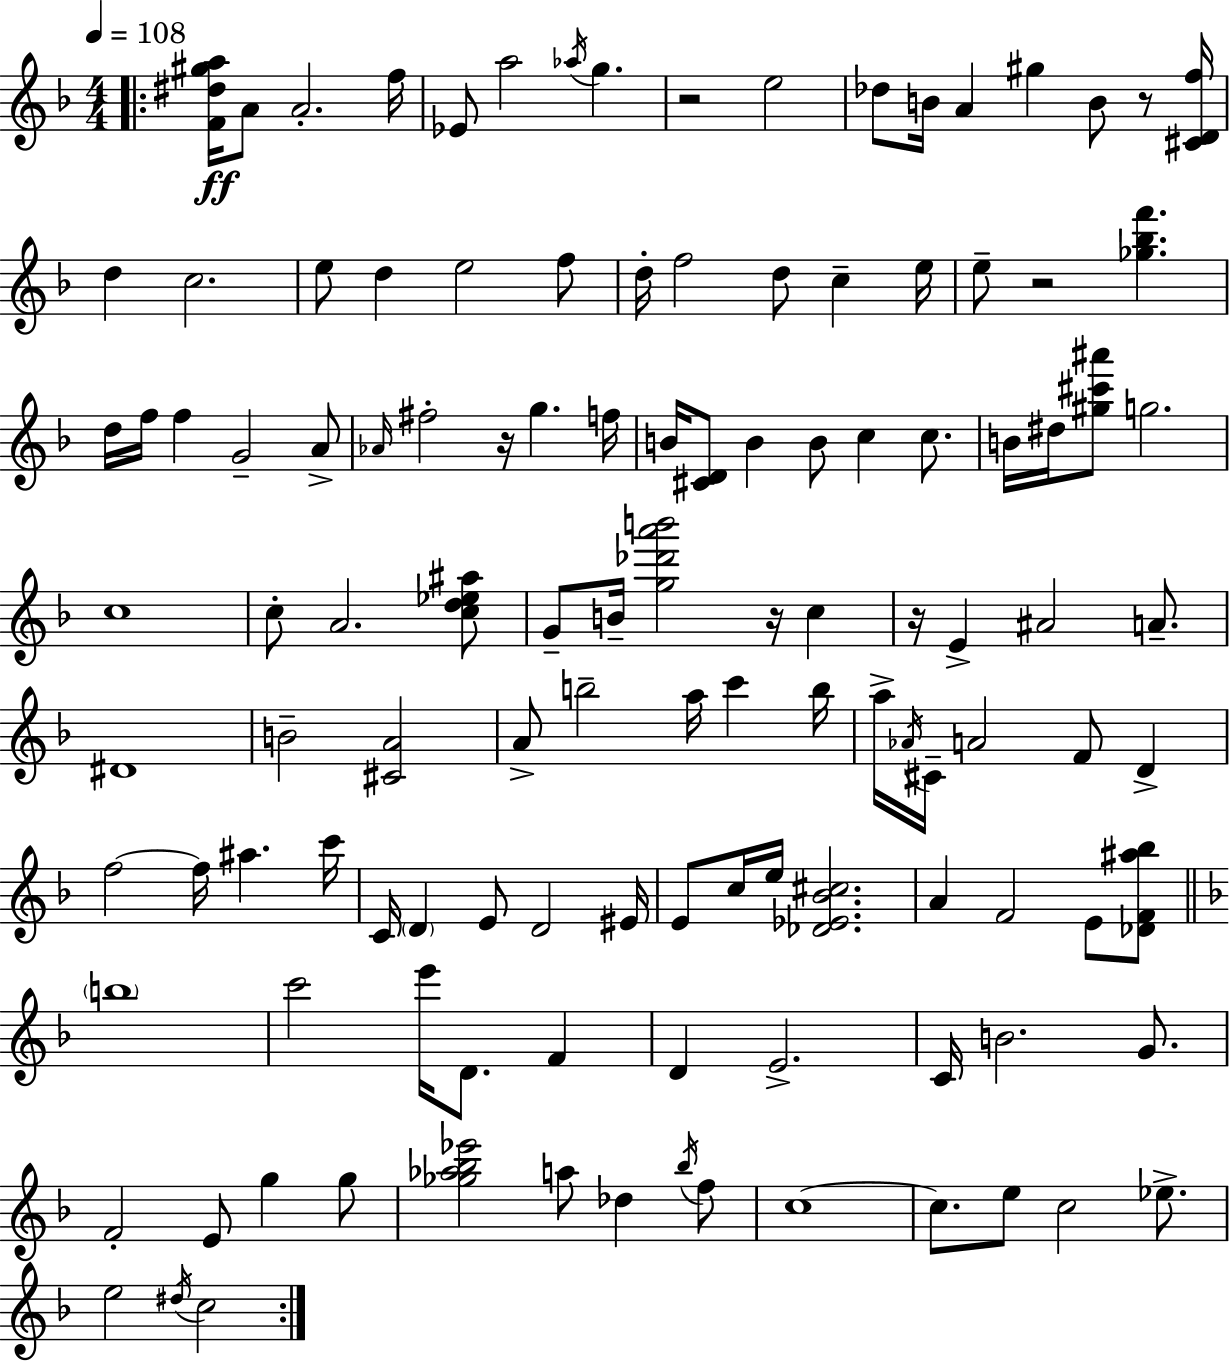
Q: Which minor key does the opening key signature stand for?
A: D minor